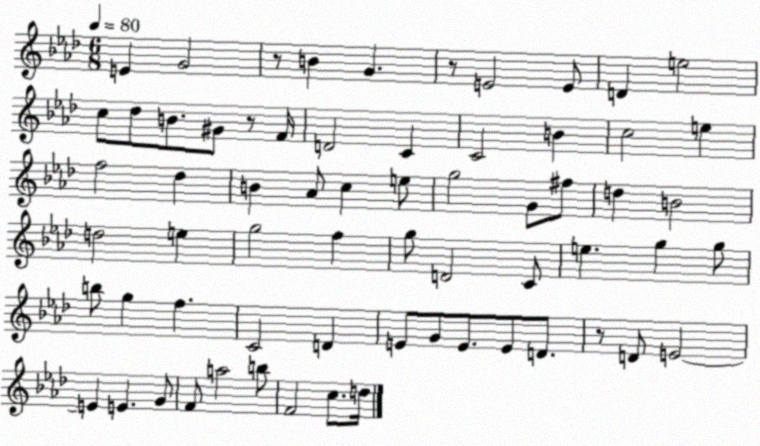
X:1
T:
M:6/8
L:1/8
Q:1/4=80
K:Ab
=E2 G4 | z =B2 G3 | z =E4 =E | =D2 =e4 |
c d =B3/2 ^G z F/2 | =D4 C2 | C4 =B2 | c4 =e2 |
f4 d2 | =B2 A c2 =e | g4 G ^f | =d2 =B4 |
=d4 =e2 | g4 f2 | g =D4 C | =e3 g2 g |
=b g2 f3 | C4 =D2 | =E G =E3/2 =E =D3/2 | z =D =E4- |
=E2 =E3 G | F =a4 =b | F4 c3/2 =d/2 |]